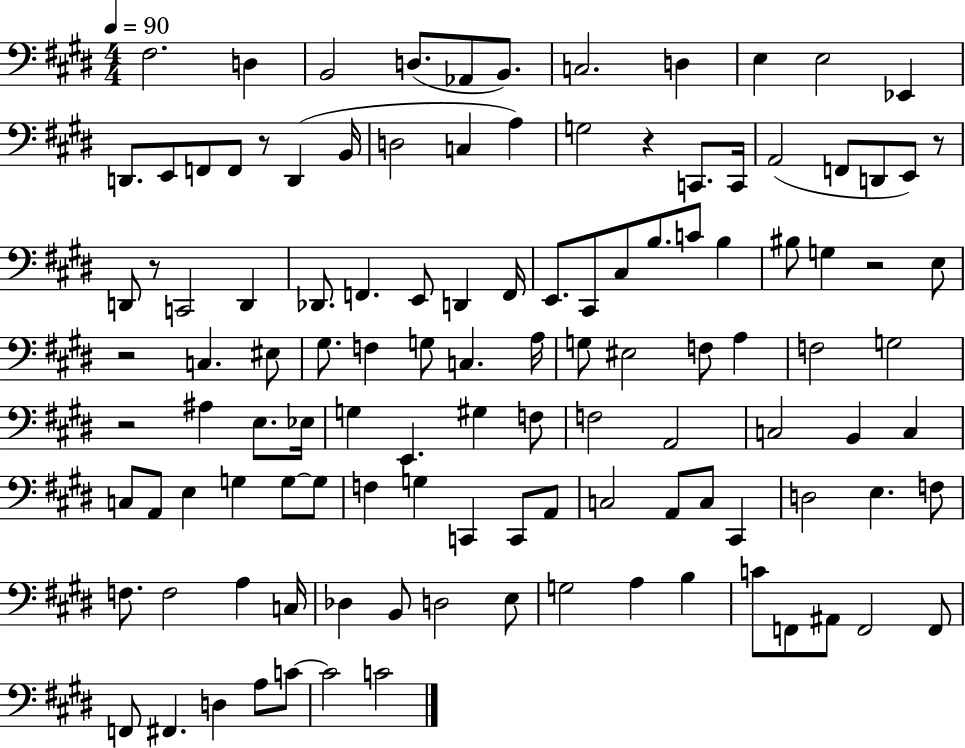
{
  \clef bass
  \numericTimeSignature
  \time 4/4
  \key e \major
  \tempo 4 = 90
  fis2. d4 | b,2 d8.( aes,8 b,8.) | c2. d4 | e4 e2 ees,4 | \break d,8. e,8 f,8 f,8 r8 d,4( b,16 | d2 c4 a4) | g2 r4 c,8. c,16 | a,2( f,8 d,8 e,8) r8 | \break d,8 r8 c,2 d,4 | des,8. f,4. e,8 d,4 f,16 | e,8. cis,8 cis8 b8. c'8 b4 | bis8 g4 r2 e8 | \break r2 c4. eis8 | gis8. f4 g8 c4. a16 | g8 eis2 f8 a4 | f2 g2 | \break r2 ais4 e8. ees16 | g4 e,4. gis4 f8 | f2 a,2 | c2 b,4 c4 | \break c8 a,8 e4 g4 g8~ g8 | f4 g4 c,4 c,8 a,8 | c2 a,8 c8 cis,4 | d2 e4. f8 | \break f8. f2 a4 c16 | des4 b,8 d2 e8 | g2 a4 b4 | c'8 f,8 ais,8 f,2 f,8 | \break f,8 fis,4. d4 a8 c'8~ | c'2 c'2 | \bar "|."
}